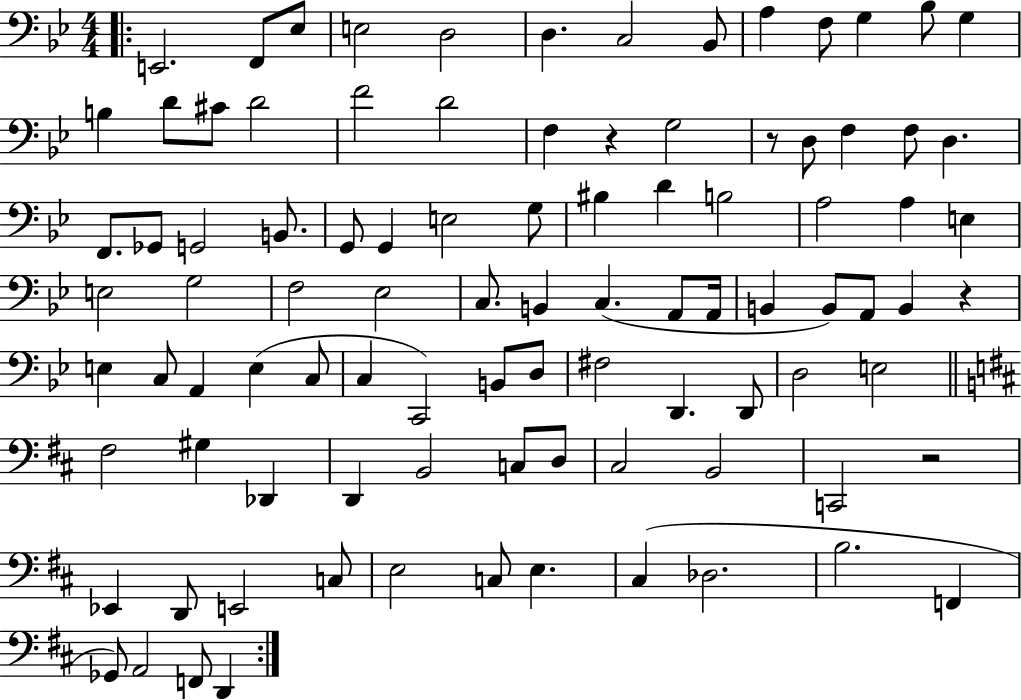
X:1
T:
M:4/4
L:1/8
K:Bb clef=bass
|: =E,,6 F,, _E, | =E,4 D,4 | D,3 C,4 B,, | A,2 F, G,2 B, G,2 |
=B,2 D ^C D4 | F4 D4 | F,2 z2 G,4 | z D, F,2 F, D,3 |
F,,3/2 _G,, =G,,4 =B,,3/2 | G,, G,,2 =E,4 G, | ^B,2 D2 =B,4 | A,4 A,2 =E,2 |
=E,4 G,4 | F,4 E,4 | C,3/2 =B,,2 (C,3 A,, A,,/2 | =B,,2 =B,,) A,, =B,,2 z2 |
=E,2 C, A,,2 (=E,2 C, | C,2 C,,4) =B,, D, | ^F,4 D,,3 D,, | D,4 =E,4 ||
K:D clef=bass
F,4 ^G,2 _D,,2 | D,,2 B,,4 =C, D, | C,4 B,,4 | =C,,4 z4 |
_E,,2 D,, =E,,4 =C, | E,4 =C, E,3 | (C,2 _D,6 | B,6 =F,,2 |
_G,,) A,,4 =F,, D,,2 :|